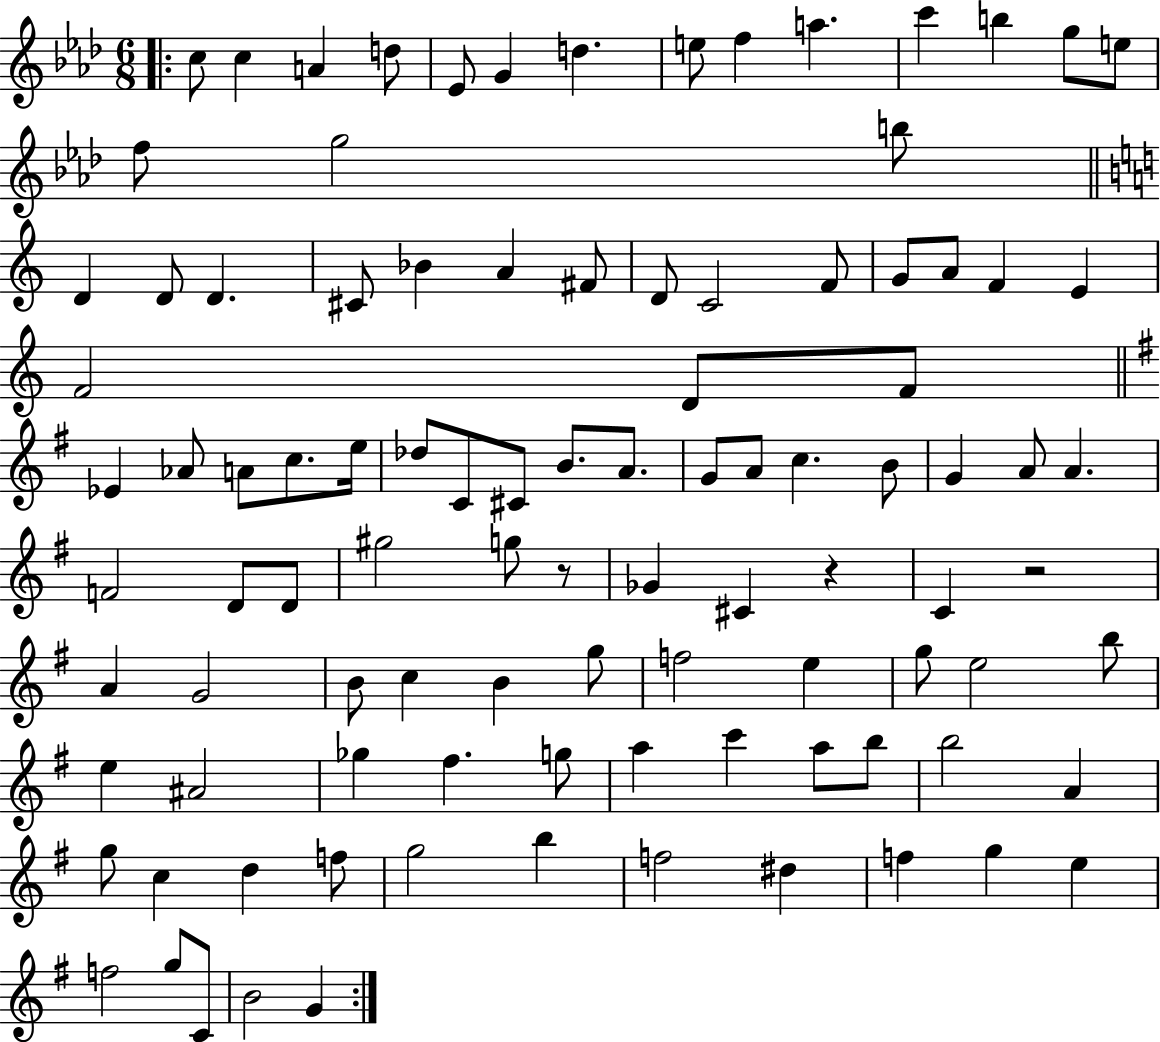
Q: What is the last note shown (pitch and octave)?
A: G4